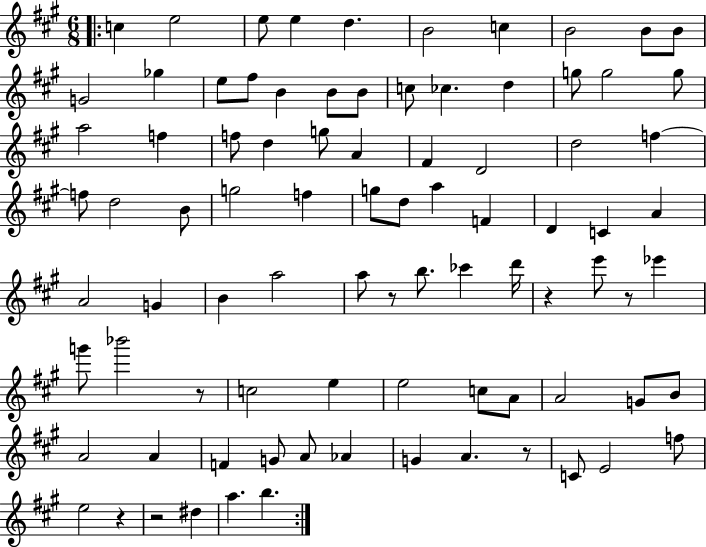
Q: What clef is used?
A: treble